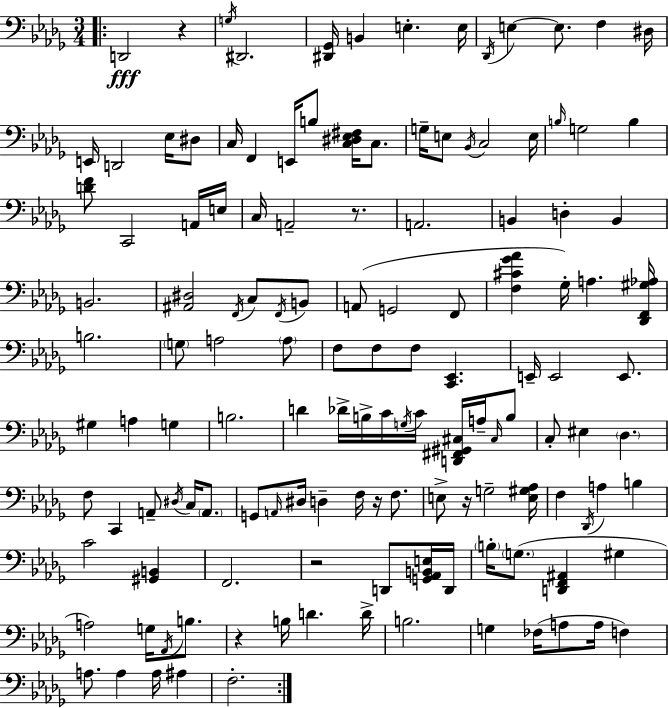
{
  \clef bass
  \numericTimeSignature
  \time 3/4
  \key bes \minor
  \repeat volta 2 { \bar ".|:" d,2\fff r4 | \acciaccatura { g16 } dis,2. | <dis, ges,>16 b,4 e4.-. e16 | \acciaccatura { des,16 } e4~ e8. f4 dis16 | \break e,16 d,2 ees16 dis8 | c16 f,4 e,16 b8 <c dis ees fis>16 c8. | g16-- e8 \acciaccatura { bes,16 } c2 e16 | \grace { b16 } g2 b4 | \break <d' f'>8 c,2 a,16 e16 | c16 a,2-- r8. | a,2. | b,4 d4-. b,4 | \break b,2. | <ais, dis>2 \acciaccatura { f,16 } c8 \acciaccatura { f,16 } b,8 | a,8( g,2 f,8 | <f cis' ges' aes'>4 ges16-.) a4. <des, f, gis aes>16 | \break b2. | \parenthesize g8 a2 \parenthesize a8 | f8 f8 f8 <c, ees,>4. | e,16-- e,2 e,8. | \break gis4 a4 g4 | b2. | d'4 des'16-> b16-> c'16 \acciaccatura { g16 } c'16 <d, fis, gis, cis>16 a16-- \grace { cis16 } b8 | c8-. eis4 \parenthesize des4. | \break f8 c,4 a,8-- \acciaccatura { dis16 } c16 \parenthesize a,8. | g,8 \grace { a,16 } dis16 d4-- f16 r16 f8. | e8-> r16 g2-- <e gis aes>16 | f4 \acciaccatura { des,16 } a4 b4 | \break c'2 <gis, b,>4 | f,2. | r2 d,8 <g, aes, b, e>16 d,16 | \parenthesize b16-. \parenthesize g8.( <d, f, ais,>4 gis4 | \break a2) g16 \acciaccatura { aes,16 } b8. | r4 b16 d'4. d'16-> | b2. | g4 fes16( a8 a16 f4) | \break a8. a4 a16 ais4 | f2.-. | }
}